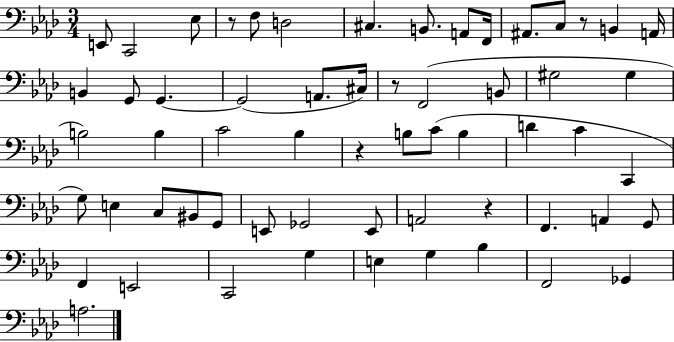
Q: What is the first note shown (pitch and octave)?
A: E2